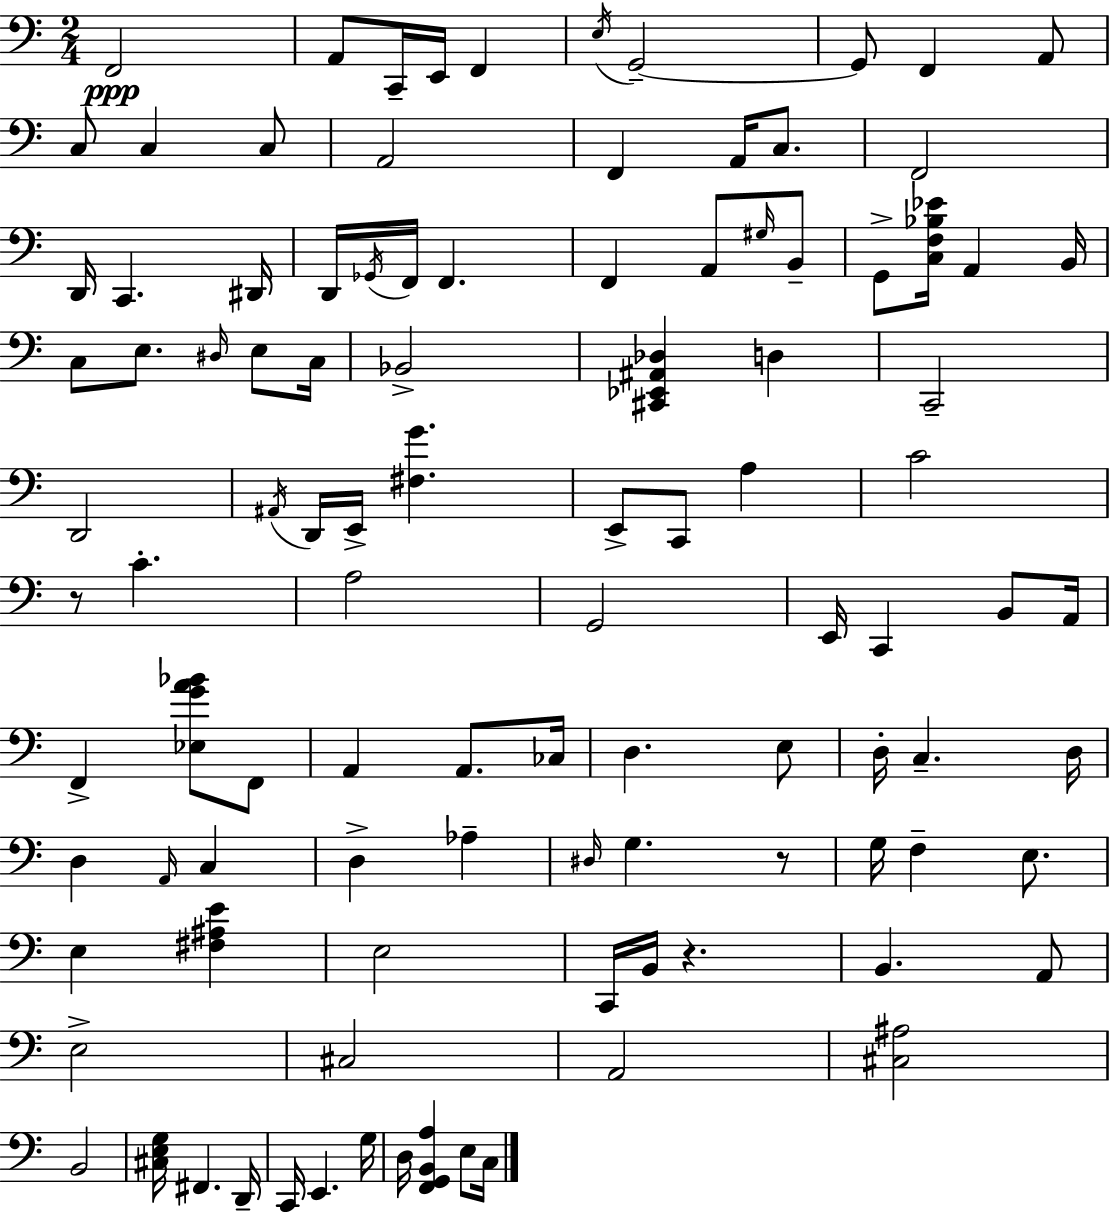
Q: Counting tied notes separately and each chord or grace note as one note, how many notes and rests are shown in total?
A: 104